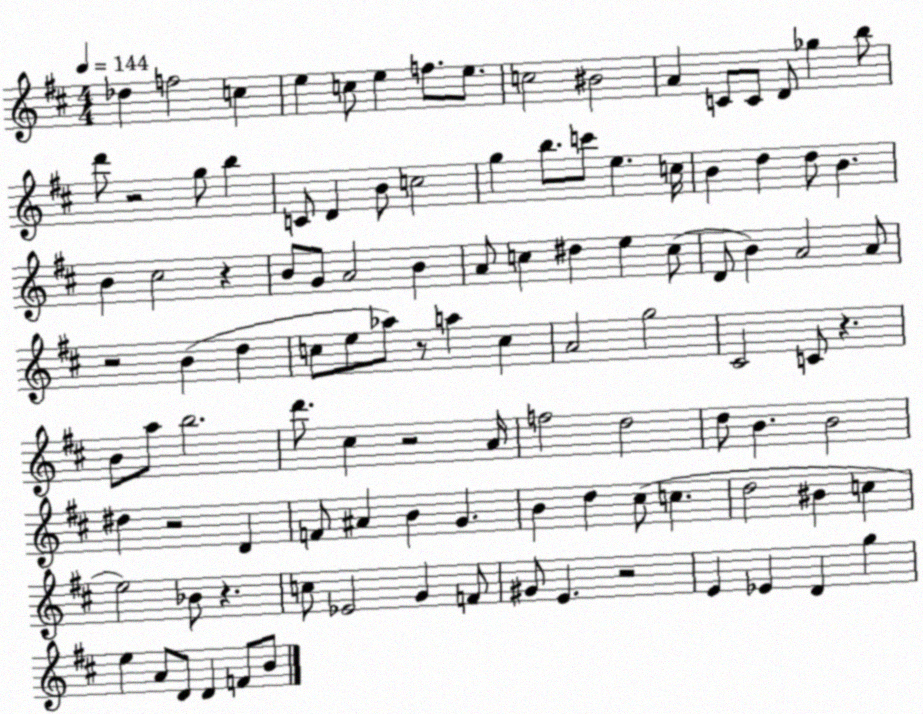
X:1
T:
M:4/4
L:1/8
Q:1/4=144
K:D
_d2 =f4 =c2 | e2 =c e2 =f3/2 e3/2 | =c4 ^B4 | A2 =C =C D _g2 b |
d' z4 g b2 | =C D2 B =c4 | g2 b3/2 =c' e3 =c/2 | B2 d2 d B3 |
B2 c4 z2 | B G A4 B2 | A =c2 ^d2 e2 (=c | D B2) A4 A |
z4 (B2 d2 | =c e _a) z =a2 =c2 | A4 g4 | C4 =C z3 |
B a b6 | d'3/2 c2 z4 A/2 | =f4 d4 | d B3 B4 |
^d2 z4 =D2 | =F ^A2 B2 G3 | B2 d2 (c =c3 | d4 ^B2 =c2 |
e4) _B z3 | =c _E4 G2 =F | ^G E3 z4 | E2 _E2 D2 g2 |
e2 A D D2 =F B |]